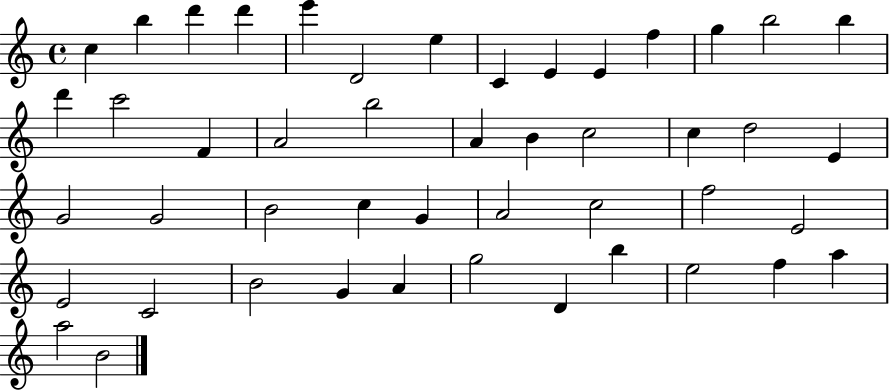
C5/q B5/q D6/q D6/q E6/q D4/h E5/q C4/q E4/q E4/q F5/q G5/q B5/h B5/q D6/q C6/h F4/q A4/h B5/h A4/q B4/q C5/h C5/q D5/h E4/q G4/h G4/h B4/h C5/q G4/q A4/h C5/h F5/h E4/h E4/h C4/h B4/h G4/q A4/q G5/h D4/q B5/q E5/h F5/q A5/q A5/h B4/h